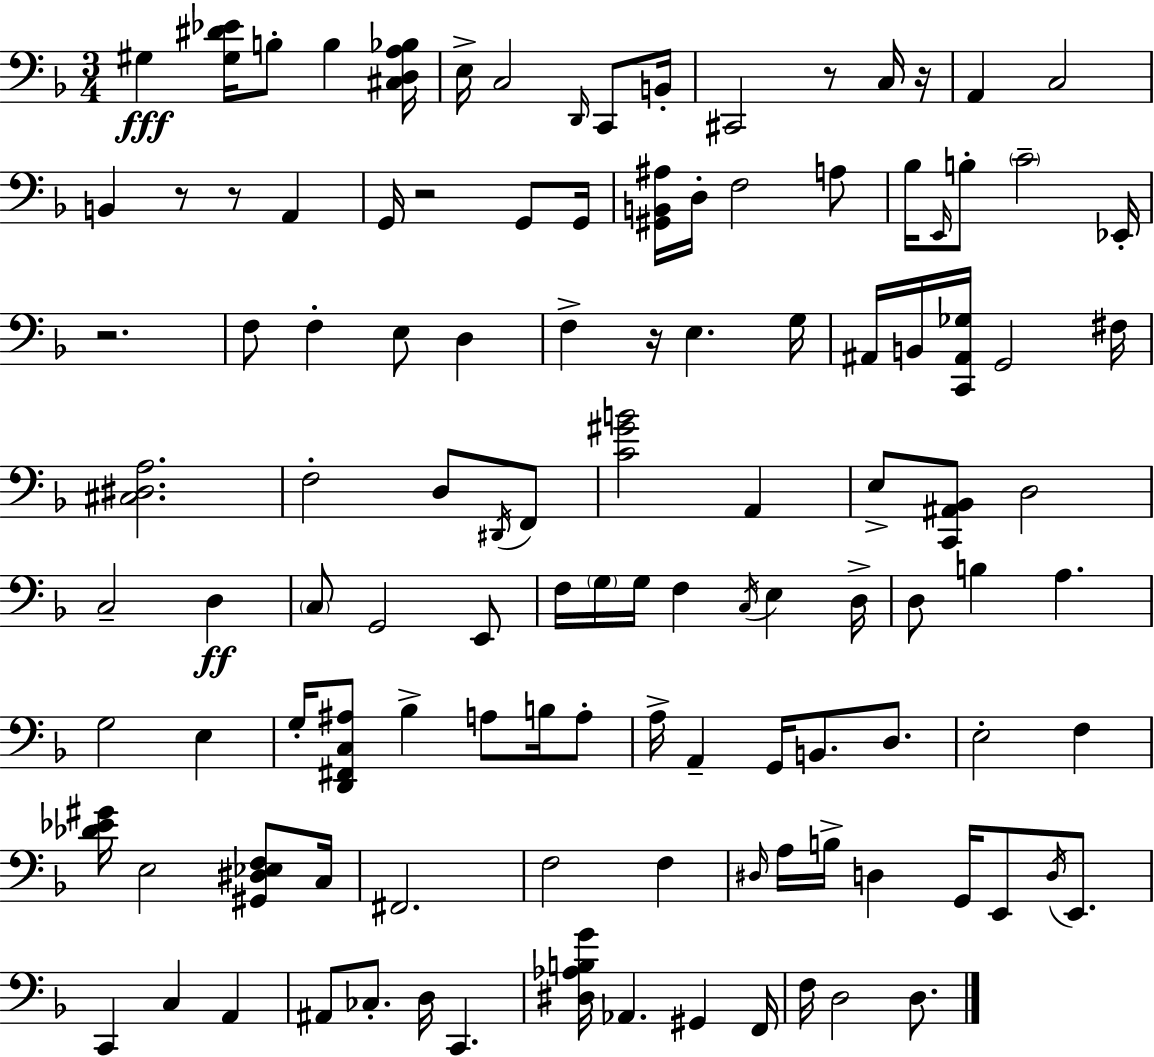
G#3/q [G#3,D#4,Eb4]/s B3/e B3/q [C#3,D3,A3,Bb3]/s E3/s C3/h {D2/s} C2/e B2/s C#2/h R/e C3/s R/s A2/q C3/h B2/q R/e R/e A2/q G2/s R/h G2/e G2/s [G#2,B2,A#3]/s D3/s F3/h A3/e Bb3/s {E2/s} B3/e C4/h Eb2/s R/h. F3/e F3/q E3/e D3/q F3/q R/s E3/q. G3/s A#2/s B2/s [C2,A#2,Gb3]/s G2/h F#3/s [C#3,D#3,A3]/h. F3/h D3/e {D#2/s} F2/e [C4,G#4,B4]/h A2/q E3/e [C2,A#2,Bb2]/e D3/h C3/h D3/q C3/e G2/h E2/e F3/s G3/s G3/s F3/q {C3/s} E3/q D3/s D3/e B3/q A3/q. G3/h E3/q G3/s [D2,F#2,C3,A#3]/e Bb3/q A3/e B3/s A3/e A3/s A2/q G2/s B2/e. D3/e. E3/h F3/q [Db4,Eb4,G#4]/s E3/h [G#2,D#3,Eb3,F3]/e C3/s F#2/h. F3/h F3/q {D#3/s} A3/s B3/s D3/q G2/s E2/e {D3/s} E2/e. C2/q C3/q A2/q A#2/e Cb3/e. D3/s C2/q. [D#3,Ab3,B3,G4]/s Ab2/q. G#2/q F2/s F3/s D3/h D3/e.